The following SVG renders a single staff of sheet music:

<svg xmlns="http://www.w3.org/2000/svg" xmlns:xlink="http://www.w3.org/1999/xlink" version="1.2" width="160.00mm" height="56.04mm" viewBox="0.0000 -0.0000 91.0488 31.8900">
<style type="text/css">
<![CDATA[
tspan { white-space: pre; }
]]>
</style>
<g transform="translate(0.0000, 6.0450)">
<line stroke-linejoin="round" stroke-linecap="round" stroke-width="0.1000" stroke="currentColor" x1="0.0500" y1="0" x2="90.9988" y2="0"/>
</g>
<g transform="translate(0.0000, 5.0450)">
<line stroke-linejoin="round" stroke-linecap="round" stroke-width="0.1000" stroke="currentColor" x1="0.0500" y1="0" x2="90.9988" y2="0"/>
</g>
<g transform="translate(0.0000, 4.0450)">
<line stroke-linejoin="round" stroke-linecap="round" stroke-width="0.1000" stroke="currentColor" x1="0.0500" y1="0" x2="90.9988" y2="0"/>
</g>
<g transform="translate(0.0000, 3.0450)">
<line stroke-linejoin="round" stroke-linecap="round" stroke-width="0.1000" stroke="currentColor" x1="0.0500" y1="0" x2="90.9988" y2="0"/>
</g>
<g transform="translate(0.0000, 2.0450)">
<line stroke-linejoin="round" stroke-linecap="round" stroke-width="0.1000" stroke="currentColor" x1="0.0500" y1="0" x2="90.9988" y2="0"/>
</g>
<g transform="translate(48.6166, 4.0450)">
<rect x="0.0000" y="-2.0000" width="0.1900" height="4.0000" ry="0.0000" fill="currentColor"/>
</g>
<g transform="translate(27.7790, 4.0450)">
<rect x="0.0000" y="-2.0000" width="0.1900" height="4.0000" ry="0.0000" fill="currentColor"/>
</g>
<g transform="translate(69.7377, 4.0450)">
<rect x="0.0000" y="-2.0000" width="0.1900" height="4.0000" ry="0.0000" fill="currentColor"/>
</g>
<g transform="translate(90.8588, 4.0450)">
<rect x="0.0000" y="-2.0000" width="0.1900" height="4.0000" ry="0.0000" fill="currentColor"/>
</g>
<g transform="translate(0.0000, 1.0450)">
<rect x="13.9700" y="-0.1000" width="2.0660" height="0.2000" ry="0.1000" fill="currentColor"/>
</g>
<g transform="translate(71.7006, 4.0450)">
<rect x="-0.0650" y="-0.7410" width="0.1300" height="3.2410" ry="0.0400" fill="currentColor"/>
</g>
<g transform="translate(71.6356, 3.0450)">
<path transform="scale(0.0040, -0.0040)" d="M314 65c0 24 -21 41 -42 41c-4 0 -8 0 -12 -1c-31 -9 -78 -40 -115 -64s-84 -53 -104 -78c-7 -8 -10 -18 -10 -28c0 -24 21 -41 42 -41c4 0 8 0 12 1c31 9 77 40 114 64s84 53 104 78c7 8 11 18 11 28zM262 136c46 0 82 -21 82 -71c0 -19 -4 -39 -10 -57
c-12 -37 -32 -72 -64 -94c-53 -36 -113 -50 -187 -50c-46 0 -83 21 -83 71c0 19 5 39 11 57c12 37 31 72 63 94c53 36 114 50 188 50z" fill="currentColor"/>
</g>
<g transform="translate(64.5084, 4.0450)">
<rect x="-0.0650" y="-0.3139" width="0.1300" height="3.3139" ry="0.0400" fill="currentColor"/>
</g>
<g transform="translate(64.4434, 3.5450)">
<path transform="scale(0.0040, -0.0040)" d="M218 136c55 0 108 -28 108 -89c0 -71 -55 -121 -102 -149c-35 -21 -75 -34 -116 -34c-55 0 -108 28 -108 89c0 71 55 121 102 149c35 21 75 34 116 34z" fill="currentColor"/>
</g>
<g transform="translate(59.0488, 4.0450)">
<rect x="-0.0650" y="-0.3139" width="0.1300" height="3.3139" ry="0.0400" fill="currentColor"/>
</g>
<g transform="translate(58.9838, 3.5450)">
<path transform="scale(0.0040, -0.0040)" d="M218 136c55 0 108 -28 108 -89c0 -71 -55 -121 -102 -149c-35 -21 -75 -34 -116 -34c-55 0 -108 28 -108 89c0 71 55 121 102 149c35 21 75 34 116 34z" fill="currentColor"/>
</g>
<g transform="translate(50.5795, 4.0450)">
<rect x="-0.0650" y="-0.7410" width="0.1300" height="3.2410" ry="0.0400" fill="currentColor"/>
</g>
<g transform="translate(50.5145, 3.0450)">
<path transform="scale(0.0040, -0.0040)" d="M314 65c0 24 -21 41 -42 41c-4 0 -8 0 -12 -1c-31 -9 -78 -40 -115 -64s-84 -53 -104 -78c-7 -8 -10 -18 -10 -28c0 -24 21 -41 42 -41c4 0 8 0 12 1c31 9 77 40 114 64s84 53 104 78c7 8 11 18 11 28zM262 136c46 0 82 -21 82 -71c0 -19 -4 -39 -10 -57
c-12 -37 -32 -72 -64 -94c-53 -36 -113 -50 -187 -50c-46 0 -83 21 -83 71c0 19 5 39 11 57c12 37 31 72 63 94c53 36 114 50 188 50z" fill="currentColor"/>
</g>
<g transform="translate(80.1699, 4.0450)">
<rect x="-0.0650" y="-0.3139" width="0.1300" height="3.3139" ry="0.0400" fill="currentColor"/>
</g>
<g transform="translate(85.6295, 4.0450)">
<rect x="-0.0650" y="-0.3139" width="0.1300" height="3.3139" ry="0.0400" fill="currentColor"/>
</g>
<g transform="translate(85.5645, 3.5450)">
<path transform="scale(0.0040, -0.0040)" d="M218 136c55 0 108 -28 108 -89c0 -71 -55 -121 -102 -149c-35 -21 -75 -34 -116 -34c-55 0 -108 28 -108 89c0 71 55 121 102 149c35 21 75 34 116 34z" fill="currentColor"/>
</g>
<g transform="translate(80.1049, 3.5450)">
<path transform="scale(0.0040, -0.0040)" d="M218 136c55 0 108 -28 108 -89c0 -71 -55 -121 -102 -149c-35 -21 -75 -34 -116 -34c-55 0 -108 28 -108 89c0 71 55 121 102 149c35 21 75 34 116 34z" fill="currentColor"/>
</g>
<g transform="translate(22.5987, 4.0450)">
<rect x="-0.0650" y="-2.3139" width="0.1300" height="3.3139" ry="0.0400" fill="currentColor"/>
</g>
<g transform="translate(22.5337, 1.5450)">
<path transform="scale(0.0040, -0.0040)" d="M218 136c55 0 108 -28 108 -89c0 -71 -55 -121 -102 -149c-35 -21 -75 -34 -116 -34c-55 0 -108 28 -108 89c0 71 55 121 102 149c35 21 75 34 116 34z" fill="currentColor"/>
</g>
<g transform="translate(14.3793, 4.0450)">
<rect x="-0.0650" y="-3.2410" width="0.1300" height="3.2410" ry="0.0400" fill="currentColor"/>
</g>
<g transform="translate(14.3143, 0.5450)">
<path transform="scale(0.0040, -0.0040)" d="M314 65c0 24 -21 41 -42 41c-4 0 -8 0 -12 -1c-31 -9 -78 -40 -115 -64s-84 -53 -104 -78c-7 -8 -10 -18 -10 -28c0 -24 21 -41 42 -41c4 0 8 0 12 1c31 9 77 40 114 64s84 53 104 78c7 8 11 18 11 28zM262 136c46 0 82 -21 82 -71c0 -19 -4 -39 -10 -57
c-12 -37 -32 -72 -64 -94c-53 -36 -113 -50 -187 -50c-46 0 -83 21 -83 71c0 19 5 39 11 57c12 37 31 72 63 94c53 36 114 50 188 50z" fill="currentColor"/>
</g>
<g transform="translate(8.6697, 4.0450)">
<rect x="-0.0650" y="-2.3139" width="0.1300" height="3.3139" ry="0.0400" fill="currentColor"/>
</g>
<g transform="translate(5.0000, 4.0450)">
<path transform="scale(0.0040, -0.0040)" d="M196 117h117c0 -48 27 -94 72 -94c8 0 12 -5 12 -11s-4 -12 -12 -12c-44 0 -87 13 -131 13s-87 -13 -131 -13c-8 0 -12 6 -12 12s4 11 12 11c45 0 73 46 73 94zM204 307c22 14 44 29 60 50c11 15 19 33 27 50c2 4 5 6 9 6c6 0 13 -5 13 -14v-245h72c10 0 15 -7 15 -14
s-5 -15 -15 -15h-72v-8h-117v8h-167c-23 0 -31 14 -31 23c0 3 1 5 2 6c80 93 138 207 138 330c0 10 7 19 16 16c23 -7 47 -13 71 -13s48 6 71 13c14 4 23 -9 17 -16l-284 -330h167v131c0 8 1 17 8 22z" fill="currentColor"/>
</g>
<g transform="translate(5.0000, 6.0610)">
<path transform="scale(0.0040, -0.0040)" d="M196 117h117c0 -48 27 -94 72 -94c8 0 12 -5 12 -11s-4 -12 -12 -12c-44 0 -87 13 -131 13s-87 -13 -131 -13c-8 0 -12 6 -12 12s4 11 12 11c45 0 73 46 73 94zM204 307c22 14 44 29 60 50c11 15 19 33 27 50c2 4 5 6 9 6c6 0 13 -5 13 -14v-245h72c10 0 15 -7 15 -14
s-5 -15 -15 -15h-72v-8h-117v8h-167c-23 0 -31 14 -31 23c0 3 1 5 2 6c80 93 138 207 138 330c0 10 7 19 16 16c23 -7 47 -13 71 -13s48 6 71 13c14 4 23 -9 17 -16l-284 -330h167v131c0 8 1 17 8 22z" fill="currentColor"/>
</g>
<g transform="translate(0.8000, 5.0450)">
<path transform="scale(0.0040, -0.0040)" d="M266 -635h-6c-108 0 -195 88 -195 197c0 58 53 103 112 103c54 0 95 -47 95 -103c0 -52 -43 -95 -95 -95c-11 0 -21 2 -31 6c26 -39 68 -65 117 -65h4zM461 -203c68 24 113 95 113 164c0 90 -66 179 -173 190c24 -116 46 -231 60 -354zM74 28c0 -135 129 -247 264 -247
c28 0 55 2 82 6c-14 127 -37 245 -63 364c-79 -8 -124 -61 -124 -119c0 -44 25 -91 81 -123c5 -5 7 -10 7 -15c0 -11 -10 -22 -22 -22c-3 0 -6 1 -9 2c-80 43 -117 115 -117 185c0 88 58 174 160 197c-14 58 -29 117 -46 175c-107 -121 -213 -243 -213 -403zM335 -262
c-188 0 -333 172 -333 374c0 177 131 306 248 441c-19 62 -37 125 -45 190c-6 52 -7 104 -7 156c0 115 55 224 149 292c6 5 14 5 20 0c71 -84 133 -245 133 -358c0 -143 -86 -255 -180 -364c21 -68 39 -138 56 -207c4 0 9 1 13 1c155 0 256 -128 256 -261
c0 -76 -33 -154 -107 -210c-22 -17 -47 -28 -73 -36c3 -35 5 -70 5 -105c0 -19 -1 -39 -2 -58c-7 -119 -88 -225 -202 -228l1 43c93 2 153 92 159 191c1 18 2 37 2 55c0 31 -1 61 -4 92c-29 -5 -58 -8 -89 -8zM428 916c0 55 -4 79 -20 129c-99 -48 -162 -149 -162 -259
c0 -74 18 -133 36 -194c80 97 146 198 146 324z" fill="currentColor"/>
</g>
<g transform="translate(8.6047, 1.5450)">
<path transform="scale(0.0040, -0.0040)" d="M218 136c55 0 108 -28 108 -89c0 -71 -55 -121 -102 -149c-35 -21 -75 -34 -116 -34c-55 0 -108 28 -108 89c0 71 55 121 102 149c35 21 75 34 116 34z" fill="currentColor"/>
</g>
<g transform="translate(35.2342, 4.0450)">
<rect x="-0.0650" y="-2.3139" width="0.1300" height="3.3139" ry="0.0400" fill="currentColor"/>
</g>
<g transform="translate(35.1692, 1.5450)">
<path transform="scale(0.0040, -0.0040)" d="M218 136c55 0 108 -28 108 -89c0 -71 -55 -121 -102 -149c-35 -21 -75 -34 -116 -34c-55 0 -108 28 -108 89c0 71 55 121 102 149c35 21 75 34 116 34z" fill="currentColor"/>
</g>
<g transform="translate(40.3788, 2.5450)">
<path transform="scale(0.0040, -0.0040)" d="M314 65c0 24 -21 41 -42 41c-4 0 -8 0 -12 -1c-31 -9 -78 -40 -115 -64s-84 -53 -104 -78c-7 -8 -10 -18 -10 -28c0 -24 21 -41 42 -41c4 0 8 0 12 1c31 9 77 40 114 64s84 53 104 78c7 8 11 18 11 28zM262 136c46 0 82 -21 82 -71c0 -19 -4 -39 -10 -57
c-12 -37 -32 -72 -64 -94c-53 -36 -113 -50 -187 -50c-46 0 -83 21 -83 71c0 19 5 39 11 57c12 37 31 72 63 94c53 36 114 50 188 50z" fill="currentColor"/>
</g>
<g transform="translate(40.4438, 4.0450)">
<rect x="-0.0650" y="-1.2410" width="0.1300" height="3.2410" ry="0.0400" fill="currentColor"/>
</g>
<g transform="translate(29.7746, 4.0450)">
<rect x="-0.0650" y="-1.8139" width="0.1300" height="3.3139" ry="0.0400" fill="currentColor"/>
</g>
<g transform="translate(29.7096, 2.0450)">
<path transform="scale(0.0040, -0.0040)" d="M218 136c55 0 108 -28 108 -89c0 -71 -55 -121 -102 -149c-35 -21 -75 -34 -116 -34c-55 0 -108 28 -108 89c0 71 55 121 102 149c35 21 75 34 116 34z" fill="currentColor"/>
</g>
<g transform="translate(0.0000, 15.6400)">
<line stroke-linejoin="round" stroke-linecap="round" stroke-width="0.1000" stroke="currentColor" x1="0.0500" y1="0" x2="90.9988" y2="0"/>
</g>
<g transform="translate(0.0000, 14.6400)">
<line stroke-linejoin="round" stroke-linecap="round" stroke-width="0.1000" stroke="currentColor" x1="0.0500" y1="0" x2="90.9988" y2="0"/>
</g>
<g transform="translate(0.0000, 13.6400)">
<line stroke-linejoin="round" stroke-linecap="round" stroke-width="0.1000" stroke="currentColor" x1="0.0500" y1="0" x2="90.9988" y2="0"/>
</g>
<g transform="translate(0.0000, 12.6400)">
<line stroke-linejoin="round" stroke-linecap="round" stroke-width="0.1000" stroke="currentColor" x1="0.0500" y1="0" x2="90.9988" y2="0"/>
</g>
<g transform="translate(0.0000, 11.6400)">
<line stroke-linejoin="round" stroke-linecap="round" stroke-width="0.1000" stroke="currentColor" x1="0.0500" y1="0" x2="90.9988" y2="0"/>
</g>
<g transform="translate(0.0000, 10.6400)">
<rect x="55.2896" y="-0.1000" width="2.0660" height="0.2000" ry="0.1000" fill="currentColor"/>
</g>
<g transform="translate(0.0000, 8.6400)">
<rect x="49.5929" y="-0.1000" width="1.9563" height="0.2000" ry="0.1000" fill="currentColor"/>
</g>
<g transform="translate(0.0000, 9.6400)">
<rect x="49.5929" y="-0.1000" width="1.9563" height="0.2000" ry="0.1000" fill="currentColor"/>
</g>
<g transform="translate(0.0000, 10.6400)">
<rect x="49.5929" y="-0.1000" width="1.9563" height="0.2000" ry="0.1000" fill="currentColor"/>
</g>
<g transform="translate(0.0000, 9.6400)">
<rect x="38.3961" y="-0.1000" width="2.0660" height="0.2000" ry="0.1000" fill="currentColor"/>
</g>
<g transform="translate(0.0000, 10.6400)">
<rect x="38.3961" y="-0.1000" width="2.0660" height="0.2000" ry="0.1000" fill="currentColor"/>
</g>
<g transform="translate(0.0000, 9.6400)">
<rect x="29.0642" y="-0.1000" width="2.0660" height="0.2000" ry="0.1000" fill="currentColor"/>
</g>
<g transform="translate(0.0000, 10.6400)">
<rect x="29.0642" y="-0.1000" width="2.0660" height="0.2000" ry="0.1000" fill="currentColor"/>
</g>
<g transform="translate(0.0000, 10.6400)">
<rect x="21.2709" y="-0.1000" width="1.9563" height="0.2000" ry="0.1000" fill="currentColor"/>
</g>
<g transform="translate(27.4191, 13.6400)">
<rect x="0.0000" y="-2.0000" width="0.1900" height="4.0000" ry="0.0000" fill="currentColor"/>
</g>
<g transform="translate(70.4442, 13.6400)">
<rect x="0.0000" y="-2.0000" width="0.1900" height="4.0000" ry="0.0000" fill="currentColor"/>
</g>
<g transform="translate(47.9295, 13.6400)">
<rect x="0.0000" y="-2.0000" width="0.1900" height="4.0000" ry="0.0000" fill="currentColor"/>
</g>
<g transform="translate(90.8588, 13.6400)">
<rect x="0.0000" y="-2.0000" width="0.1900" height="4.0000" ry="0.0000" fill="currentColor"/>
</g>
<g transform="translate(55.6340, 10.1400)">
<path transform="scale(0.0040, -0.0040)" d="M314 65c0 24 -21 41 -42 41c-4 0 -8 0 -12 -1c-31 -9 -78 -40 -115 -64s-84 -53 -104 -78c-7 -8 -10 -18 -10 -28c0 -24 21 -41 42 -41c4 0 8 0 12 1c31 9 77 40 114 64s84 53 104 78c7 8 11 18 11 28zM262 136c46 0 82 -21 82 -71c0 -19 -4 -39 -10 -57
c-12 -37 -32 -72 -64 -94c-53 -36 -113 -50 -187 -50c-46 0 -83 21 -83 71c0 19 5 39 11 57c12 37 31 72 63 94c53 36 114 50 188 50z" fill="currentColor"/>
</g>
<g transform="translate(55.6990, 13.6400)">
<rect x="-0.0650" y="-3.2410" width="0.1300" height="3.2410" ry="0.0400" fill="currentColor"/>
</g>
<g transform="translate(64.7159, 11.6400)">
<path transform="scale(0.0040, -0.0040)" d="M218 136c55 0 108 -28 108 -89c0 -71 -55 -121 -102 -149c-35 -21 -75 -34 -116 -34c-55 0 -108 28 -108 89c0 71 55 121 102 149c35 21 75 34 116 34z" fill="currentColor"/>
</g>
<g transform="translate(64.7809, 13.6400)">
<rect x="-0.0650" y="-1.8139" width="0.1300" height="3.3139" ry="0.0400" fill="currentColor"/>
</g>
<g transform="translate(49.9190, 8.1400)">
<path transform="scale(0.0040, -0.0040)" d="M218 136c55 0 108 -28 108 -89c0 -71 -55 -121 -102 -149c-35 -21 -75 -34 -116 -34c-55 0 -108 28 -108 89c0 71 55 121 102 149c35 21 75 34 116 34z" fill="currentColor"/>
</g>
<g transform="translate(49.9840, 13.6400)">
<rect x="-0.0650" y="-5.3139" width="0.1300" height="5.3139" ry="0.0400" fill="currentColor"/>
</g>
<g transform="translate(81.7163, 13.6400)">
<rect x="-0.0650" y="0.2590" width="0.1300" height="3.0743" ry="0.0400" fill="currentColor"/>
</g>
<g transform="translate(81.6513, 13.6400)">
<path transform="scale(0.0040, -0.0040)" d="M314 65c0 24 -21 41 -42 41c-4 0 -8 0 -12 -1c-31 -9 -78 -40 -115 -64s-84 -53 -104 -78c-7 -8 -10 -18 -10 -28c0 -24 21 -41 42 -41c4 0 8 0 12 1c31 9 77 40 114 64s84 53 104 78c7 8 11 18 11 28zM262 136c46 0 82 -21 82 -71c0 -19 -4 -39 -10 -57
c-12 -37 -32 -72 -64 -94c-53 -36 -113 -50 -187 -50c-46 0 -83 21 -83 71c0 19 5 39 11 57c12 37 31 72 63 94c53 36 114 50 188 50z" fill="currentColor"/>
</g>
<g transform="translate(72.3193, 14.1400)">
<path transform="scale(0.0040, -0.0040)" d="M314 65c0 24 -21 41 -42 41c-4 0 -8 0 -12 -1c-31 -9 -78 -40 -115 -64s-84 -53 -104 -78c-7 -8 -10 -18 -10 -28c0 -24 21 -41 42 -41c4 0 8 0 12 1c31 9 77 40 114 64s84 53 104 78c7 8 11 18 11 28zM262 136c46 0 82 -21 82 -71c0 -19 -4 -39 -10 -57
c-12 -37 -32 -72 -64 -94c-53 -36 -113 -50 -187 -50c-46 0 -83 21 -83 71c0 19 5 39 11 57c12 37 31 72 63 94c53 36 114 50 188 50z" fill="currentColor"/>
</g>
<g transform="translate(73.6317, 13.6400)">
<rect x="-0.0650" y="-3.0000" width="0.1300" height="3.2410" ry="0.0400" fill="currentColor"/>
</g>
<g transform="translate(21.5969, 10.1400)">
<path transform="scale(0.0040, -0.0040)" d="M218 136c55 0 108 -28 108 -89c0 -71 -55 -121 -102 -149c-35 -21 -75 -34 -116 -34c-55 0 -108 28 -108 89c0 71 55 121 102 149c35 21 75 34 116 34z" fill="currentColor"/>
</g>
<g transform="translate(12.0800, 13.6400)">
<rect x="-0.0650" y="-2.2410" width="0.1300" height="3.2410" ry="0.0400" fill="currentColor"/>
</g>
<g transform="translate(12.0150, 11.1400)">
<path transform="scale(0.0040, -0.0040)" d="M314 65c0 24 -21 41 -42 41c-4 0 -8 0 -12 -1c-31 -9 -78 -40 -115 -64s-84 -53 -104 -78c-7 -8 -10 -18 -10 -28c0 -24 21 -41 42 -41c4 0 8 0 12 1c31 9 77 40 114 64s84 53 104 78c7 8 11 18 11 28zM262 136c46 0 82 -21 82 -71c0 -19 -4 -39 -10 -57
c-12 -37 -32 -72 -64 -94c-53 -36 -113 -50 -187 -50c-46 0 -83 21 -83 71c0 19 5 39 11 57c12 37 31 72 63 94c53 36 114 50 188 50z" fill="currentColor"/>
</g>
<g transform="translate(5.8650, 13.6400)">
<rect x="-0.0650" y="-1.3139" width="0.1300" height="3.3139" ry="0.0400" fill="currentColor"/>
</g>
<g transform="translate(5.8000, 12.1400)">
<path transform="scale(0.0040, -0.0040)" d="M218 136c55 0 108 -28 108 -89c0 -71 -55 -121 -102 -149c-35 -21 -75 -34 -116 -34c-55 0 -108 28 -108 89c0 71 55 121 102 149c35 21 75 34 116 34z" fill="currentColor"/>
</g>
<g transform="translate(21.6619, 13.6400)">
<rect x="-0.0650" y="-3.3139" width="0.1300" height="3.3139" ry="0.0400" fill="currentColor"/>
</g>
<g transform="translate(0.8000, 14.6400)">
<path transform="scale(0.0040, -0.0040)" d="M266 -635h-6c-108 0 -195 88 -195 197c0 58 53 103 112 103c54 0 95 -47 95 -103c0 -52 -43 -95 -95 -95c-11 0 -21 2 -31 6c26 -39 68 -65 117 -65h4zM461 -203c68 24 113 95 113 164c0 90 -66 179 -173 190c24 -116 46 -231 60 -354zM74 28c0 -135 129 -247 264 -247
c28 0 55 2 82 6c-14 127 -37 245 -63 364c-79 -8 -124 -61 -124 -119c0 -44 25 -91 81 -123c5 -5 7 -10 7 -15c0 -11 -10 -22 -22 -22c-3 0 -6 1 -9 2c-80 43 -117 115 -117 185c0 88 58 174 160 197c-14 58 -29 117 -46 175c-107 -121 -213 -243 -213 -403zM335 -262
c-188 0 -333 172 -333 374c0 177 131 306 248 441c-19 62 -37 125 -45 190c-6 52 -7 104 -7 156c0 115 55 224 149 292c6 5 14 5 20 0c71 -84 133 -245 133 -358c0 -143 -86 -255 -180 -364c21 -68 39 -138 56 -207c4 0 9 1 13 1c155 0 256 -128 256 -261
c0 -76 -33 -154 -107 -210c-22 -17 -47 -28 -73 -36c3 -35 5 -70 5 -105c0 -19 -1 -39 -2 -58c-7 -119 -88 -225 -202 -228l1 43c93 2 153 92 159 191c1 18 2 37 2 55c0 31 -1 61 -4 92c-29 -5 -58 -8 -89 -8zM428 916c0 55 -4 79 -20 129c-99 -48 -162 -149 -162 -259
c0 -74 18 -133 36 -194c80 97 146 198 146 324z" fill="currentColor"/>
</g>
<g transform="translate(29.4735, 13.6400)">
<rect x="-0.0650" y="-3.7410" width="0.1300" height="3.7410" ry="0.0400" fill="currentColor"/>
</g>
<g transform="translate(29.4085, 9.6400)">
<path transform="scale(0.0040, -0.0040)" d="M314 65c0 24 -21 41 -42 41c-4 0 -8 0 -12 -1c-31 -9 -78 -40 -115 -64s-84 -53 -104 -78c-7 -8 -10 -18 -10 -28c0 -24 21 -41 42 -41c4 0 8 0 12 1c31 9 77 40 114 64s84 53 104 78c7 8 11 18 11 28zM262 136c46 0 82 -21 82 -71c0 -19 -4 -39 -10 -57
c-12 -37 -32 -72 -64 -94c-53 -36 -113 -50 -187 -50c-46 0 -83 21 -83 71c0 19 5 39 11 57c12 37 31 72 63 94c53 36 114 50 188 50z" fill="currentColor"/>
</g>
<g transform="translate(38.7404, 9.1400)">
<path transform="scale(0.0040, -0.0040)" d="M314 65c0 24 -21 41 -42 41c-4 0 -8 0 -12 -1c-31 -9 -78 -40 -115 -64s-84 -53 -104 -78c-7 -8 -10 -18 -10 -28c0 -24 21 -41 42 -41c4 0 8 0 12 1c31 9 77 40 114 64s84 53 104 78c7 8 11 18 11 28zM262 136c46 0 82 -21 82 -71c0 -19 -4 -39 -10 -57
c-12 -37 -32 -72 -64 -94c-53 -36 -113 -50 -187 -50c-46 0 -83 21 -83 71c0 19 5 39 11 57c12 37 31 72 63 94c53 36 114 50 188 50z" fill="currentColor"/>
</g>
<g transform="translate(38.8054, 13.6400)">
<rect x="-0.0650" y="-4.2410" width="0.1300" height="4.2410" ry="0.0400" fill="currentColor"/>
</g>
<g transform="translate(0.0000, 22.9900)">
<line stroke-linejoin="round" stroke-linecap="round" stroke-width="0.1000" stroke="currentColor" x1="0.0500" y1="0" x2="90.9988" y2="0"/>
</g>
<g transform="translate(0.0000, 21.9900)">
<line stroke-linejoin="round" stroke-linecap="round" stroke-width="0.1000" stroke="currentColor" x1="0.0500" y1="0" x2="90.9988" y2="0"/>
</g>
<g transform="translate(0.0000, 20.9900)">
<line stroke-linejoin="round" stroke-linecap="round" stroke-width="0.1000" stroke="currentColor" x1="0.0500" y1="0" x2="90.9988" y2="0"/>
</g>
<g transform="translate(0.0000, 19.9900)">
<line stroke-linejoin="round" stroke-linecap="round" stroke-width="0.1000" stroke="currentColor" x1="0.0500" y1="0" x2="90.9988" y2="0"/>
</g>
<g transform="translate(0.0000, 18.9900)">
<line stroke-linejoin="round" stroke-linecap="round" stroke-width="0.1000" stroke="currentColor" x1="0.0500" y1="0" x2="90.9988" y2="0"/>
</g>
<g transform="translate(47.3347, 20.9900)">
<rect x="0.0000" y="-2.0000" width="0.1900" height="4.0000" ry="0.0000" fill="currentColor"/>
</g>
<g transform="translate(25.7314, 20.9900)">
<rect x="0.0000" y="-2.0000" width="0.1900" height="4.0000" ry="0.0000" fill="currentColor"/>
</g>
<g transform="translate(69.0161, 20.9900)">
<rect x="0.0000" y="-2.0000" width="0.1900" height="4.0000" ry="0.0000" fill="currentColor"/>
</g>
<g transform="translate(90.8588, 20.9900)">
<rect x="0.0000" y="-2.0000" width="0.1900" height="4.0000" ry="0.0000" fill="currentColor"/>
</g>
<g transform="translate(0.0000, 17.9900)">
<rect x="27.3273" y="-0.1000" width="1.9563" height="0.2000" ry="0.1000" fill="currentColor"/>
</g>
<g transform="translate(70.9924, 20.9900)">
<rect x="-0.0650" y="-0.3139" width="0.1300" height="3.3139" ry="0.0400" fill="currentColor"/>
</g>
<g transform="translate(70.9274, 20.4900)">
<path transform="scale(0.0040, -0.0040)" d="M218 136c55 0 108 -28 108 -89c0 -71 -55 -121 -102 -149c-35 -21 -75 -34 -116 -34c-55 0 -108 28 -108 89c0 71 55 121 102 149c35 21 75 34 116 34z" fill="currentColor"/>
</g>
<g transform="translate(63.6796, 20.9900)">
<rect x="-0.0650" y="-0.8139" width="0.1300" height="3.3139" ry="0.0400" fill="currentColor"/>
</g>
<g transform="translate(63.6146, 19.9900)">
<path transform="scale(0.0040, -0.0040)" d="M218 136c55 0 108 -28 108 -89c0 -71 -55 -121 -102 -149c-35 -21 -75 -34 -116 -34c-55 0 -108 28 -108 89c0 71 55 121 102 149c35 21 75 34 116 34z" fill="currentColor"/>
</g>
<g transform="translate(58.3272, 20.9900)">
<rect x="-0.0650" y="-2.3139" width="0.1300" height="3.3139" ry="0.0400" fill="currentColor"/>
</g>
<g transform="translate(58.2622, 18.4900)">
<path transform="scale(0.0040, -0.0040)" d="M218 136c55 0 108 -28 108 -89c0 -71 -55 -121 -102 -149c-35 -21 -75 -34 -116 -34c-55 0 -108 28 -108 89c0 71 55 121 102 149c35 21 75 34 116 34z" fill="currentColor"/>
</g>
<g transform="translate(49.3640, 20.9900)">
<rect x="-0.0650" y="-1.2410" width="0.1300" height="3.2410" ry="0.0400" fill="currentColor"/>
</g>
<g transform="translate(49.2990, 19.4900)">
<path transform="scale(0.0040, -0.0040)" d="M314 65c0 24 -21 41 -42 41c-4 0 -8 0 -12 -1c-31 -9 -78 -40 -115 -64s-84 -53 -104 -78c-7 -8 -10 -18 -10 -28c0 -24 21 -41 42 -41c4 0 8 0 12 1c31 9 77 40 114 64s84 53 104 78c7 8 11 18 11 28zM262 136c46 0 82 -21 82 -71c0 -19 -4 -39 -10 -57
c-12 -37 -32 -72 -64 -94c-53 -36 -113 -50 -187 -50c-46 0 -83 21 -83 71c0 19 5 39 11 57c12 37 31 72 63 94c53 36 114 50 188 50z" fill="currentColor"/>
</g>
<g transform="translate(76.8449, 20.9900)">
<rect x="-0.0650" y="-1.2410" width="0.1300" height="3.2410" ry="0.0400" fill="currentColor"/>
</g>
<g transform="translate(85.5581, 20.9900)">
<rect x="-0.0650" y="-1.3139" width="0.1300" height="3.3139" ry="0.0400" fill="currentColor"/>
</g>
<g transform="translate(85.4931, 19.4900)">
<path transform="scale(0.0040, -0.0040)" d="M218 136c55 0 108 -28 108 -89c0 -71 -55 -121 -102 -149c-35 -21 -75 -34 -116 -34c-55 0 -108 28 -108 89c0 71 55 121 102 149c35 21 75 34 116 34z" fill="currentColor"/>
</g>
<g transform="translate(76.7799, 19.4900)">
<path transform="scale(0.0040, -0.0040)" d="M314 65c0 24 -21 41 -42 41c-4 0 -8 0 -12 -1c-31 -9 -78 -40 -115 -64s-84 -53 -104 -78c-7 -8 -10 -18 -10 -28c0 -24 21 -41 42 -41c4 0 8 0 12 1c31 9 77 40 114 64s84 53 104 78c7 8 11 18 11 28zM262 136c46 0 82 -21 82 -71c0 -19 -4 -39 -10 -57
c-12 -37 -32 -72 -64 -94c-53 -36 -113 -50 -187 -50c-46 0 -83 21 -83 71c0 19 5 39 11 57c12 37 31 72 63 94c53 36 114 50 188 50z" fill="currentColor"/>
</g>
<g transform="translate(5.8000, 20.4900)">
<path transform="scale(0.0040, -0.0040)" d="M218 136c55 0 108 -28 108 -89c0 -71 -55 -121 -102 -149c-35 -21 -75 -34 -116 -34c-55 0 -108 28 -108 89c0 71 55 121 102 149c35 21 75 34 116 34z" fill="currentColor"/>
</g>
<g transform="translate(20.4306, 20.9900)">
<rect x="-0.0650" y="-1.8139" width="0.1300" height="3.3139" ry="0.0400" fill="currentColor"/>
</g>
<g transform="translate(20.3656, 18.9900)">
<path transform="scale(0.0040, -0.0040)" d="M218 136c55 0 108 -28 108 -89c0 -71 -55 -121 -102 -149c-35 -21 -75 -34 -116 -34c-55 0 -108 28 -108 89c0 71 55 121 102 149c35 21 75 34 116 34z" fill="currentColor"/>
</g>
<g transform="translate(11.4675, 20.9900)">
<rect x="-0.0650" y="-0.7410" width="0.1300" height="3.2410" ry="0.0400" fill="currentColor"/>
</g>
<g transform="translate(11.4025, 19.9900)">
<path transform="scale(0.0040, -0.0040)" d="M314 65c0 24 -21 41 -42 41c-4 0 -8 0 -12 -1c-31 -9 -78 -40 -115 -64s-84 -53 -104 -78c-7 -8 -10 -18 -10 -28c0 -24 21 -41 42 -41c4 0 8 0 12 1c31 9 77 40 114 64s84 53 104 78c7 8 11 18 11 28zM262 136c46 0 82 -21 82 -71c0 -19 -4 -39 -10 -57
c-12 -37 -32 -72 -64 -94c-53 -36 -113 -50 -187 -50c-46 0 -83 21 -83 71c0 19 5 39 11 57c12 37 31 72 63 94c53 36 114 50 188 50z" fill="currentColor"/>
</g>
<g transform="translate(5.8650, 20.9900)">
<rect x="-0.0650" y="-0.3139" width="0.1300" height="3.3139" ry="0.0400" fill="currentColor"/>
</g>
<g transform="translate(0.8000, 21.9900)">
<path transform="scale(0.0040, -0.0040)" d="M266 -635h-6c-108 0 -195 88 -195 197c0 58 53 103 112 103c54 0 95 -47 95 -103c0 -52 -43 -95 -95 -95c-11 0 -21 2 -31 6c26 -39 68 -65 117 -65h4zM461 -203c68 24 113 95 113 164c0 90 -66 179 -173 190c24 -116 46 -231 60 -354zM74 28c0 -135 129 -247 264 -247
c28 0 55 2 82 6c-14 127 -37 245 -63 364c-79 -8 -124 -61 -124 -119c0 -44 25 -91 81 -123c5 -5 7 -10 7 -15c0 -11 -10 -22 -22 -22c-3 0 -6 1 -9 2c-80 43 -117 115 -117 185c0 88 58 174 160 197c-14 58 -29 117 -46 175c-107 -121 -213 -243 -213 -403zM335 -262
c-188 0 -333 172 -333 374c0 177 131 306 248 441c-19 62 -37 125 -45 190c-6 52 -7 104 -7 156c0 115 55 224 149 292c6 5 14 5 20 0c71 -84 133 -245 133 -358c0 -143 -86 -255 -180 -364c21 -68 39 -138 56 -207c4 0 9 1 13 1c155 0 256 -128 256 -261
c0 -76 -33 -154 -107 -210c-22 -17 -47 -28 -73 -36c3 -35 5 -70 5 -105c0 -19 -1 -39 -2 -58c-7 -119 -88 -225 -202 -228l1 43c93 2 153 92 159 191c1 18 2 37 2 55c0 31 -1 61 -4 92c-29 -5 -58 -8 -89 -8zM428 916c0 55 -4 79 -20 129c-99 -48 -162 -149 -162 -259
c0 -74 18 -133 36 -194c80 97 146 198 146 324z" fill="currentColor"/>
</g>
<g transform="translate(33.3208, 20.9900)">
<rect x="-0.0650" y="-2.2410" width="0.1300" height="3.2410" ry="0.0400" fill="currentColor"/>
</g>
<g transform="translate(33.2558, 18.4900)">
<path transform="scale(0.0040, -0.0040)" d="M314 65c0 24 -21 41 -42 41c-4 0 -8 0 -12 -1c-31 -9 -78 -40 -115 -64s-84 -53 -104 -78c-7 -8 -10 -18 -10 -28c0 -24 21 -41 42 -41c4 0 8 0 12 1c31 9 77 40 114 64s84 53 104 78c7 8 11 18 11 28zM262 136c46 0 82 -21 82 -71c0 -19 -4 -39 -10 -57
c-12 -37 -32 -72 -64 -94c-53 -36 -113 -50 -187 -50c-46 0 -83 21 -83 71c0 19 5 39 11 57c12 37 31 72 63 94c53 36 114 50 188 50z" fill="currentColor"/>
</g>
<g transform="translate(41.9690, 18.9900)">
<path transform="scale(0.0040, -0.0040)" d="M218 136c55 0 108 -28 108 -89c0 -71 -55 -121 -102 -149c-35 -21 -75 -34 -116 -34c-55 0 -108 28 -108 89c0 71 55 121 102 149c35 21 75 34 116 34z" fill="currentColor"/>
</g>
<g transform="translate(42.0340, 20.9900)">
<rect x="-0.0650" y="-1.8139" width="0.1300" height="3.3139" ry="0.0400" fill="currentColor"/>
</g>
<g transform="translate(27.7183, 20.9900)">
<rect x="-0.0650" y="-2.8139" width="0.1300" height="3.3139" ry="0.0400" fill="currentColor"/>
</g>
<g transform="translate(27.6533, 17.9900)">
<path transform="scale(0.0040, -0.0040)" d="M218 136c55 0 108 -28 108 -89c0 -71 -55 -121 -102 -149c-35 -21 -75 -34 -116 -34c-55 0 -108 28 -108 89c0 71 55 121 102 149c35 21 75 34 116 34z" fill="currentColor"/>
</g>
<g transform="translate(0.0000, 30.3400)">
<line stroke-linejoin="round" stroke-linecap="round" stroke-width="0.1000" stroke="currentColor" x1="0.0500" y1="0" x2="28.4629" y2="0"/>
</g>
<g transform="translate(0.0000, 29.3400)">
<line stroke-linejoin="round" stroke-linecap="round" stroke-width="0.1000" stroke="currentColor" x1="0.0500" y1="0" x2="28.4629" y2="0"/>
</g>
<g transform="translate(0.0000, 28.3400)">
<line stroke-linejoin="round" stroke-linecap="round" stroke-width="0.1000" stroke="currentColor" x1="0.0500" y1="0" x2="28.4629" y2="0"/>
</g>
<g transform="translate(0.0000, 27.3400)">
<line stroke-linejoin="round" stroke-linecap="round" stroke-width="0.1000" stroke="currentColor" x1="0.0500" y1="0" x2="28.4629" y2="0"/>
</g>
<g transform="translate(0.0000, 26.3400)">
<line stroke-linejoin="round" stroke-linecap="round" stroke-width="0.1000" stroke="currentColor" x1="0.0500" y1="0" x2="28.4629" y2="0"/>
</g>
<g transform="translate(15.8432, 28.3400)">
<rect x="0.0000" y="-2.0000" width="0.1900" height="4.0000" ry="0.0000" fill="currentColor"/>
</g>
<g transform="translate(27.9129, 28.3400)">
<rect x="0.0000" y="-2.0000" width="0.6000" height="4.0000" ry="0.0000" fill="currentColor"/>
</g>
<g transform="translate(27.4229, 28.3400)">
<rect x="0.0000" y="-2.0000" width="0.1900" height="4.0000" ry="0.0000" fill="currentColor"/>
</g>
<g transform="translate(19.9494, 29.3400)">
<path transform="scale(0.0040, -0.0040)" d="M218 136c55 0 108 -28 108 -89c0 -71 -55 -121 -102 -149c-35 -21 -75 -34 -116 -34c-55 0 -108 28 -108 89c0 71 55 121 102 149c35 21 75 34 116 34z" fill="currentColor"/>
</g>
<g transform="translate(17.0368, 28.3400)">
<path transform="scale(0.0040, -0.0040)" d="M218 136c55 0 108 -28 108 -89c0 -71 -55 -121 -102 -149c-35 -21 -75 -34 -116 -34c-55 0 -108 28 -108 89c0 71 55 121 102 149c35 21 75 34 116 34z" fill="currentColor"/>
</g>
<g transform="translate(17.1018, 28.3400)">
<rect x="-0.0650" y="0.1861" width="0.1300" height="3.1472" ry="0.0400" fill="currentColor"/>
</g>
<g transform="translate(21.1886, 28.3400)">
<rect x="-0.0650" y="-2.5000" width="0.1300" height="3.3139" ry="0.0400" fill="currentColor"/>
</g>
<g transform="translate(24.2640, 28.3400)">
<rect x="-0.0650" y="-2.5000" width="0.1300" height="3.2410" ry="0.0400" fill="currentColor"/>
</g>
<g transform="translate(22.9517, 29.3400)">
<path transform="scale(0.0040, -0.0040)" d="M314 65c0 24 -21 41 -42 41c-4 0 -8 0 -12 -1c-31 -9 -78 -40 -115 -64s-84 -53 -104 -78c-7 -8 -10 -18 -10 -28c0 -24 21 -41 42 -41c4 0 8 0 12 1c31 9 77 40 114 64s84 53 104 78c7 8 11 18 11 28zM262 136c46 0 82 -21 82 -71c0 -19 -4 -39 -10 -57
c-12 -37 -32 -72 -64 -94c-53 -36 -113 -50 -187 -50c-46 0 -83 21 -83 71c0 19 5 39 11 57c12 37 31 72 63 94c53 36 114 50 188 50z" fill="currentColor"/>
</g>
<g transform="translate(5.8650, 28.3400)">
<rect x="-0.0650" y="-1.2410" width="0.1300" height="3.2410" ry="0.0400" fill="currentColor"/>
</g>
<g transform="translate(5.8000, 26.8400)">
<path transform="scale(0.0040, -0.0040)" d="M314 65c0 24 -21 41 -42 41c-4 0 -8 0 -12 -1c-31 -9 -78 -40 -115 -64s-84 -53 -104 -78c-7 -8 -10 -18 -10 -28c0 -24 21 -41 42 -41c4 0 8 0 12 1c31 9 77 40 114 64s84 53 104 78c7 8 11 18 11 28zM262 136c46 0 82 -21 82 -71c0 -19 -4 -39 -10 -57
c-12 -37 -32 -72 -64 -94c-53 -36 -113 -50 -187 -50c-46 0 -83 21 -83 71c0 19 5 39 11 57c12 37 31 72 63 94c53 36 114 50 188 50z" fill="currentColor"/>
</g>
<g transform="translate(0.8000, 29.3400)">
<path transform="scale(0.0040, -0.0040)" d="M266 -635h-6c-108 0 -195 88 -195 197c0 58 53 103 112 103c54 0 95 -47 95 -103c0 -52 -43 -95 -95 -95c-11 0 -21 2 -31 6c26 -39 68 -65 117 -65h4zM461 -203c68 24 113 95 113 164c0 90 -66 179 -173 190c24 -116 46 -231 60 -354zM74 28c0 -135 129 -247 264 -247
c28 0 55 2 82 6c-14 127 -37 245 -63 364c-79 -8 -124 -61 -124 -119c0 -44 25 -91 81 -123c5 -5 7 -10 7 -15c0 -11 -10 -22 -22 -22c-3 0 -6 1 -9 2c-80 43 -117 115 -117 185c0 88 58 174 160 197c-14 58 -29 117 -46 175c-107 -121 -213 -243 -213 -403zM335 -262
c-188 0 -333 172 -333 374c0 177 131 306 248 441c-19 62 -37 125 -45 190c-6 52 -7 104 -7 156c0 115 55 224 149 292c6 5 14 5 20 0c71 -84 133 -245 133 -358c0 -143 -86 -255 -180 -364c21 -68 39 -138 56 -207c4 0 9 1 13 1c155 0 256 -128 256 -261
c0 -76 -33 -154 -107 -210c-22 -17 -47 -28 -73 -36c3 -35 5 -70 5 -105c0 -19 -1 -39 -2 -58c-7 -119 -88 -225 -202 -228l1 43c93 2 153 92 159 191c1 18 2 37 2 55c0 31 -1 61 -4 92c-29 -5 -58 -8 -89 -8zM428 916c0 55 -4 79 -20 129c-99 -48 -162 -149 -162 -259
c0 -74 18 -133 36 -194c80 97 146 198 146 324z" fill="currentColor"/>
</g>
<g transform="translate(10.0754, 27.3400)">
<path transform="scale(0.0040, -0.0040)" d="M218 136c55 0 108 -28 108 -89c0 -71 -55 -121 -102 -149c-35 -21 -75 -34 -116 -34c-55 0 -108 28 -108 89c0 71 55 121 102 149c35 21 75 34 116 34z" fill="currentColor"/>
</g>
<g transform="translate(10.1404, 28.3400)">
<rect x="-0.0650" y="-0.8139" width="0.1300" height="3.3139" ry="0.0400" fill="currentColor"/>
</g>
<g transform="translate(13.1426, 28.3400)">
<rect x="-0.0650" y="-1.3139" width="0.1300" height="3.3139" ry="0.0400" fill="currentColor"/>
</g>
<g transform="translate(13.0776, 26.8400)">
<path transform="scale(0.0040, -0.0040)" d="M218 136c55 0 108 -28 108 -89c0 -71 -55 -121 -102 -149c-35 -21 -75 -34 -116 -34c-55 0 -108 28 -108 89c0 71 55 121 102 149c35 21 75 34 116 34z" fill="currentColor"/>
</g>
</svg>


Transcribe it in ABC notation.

X:1
T:
M:4/4
L:1/8
K:C
g2 b4 g2 | f2 g2 e4 | d4 c2 c2 | d4 c2 c2 |
e2 g4 b2 | c'4 d'4 | f'2 b4 f2 | A4 B4 |
c2 d4 f2 | a2 g4 f2 | e4 g2 d2 | c2 e4 e2 |
e4 d2 e2 | B2 G2 G4 |]